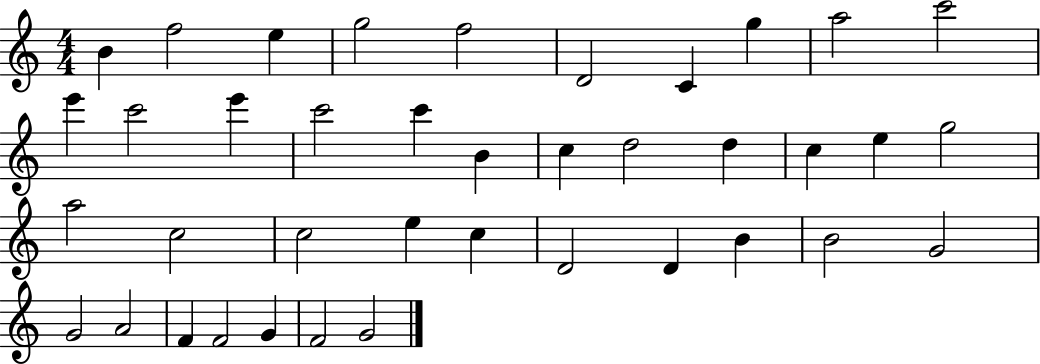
B4/q F5/h E5/q G5/h F5/h D4/h C4/q G5/q A5/h C6/h E6/q C6/h E6/q C6/h C6/q B4/q C5/q D5/h D5/q C5/q E5/q G5/h A5/h C5/h C5/h E5/q C5/q D4/h D4/q B4/q B4/h G4/h G4/h A4/h F4/q F4/h G4/q F4/h G4/h